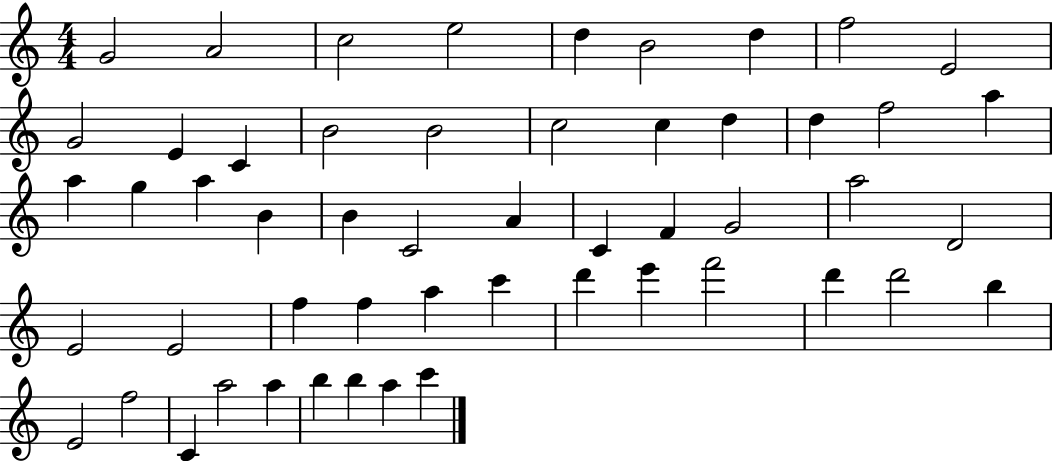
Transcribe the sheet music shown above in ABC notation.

X:1
T:
M:4/4
L:1/8
K:C
G4 A4 | c4 e4 | d2 B4 d2 | f4 E4 |
G4 E2 C2 | B4 B4 | c4 c2 d2 | d2 f4 a2 |
a2 g2 a2 B2 | B2 C4 A2 | C2 F2 G4 | a4 D4 |
E4 E4 | f2 f2 a2 c'2 | d'2 e'2 f'4 | d'2 d'4 b2 |
E4 f4 | C2 a4 a2 | b2 b2 a2 c'2 |]